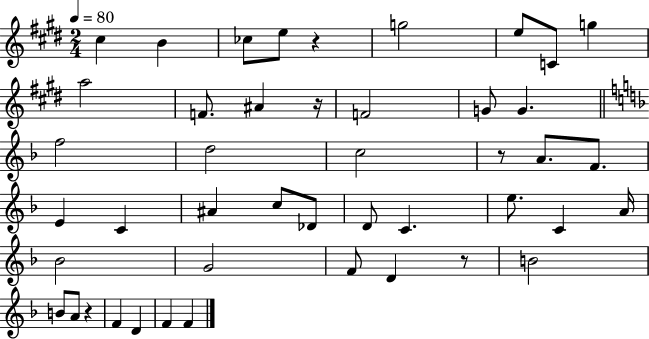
{
  \clef treble
  \numericTimeSignature
  \time 2/4
  \key e \major
  \tempo 4 = 80
  cis''4 b'4 | ces''8 e''8 r4 | g''2 | e''8 c'8 g''4 | \break a''2 | f'8. ais'4 r16 | f'2 | g'8 g'4. | \break \bar "||" \break \key d \minor f''2 | d''2 | c''2 | r8 a'8. f'8. | \break e'4 c'4 | ais'4 c''8 des'8 | d'8 c'4. | e''8. c'4 a'16 | \break bes'2 | g'2 | f'8 d'4 r8 | b'2 | \break b'8 a'8 r4 | f'4 d'4 | f'4 f'4 | \bar "|."
}